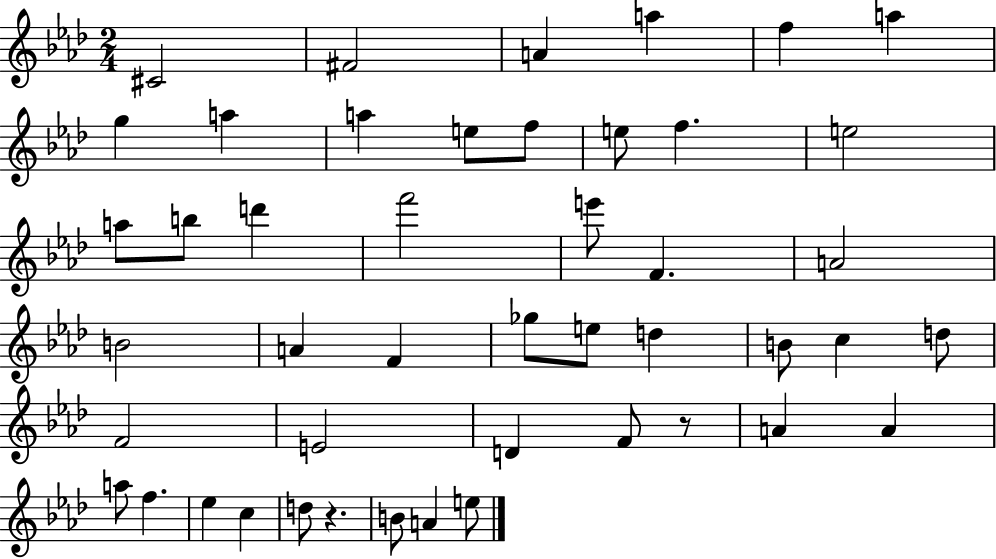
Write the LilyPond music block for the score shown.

{
  \clef treble
  \numericTimeSignature
  \time 2/4
  \key aes \major
  cis'2 | fis'2 | a'4 a''4 | f''4 a''4 | \break g''4 a''4 | a''4 e''8 f''8 | e''8 f''4. | e''2 | \break a''8 b''8 d'''4 | f'''2 | e'''8 f'4. | a'2 | \break b'2 | a'4 f'4 | ges''8 e''8 d''4 | b'8 c''4 d''8 | \break f'2 | e'2 | d'4 f'8 r8 | a'4 a'4 | \break a''8 f''4. | ees''4 c''4 | d''8 r4. | b'8 a'4 e''8 | \break \bar "|."
}